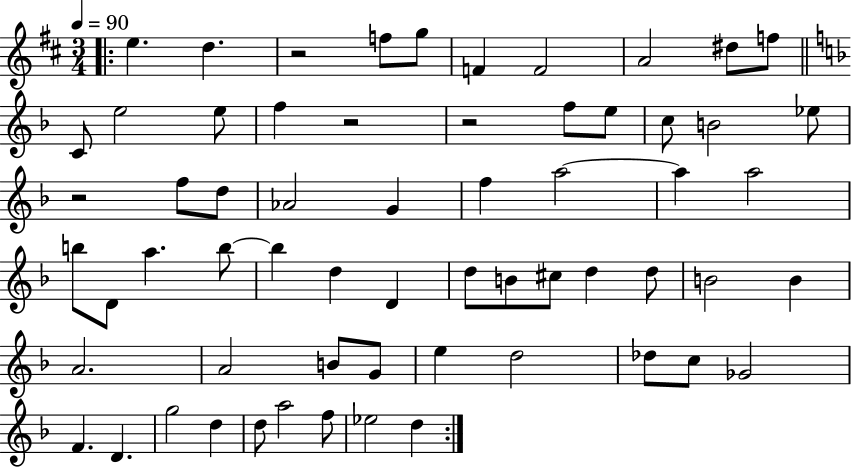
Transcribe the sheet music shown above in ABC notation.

X:1
T:
M:3/4
L:1/8
Q:1/4=90
K:D
|: e3 d3 | z4 =f g | =F2 =F4 | A4 ^d =f ||
K:Dm
C e4 e | f2 z4 | z4 f e | c =B4 _e |
z4 f d | _A4 G2 | f2 a4- | a2 a4 |
=b D a3 =b- | =b2 d2 D2 | d =B ^c d2 d | =B4 =B2 |
A6 | A4 =B G | e2 d4 | _d c _G4 |
F3 D3 | g4 d2 | d a4 f | _e4 d2 :|